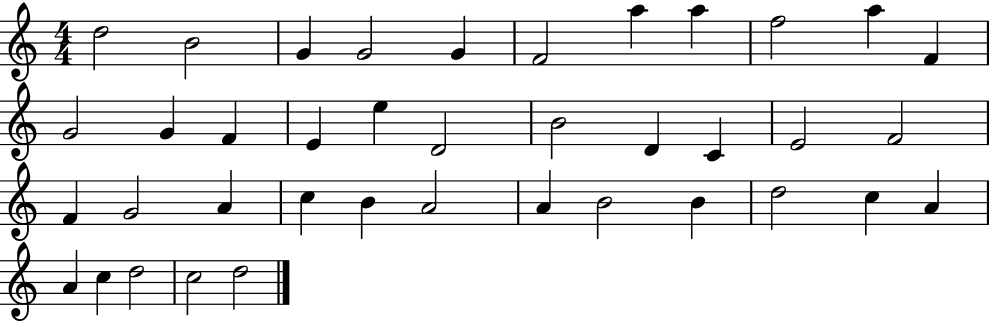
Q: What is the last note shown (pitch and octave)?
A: D5